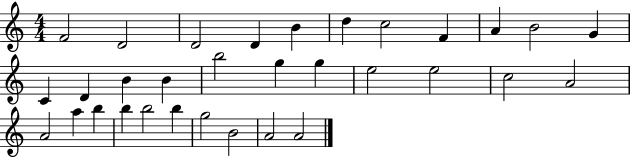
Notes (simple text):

F4/h D4/h D4/h D4/q B4/q D5/q C5/h F4/q A4/q B4/h G4/q C4/q D4/q B4/q B4/q B5/h G5/q G5/q E5/h E5/h C5/h A4/h A4/h A5/q B5/q B5/q B5/h B5/q G5/h B4/h A4/h A4/h